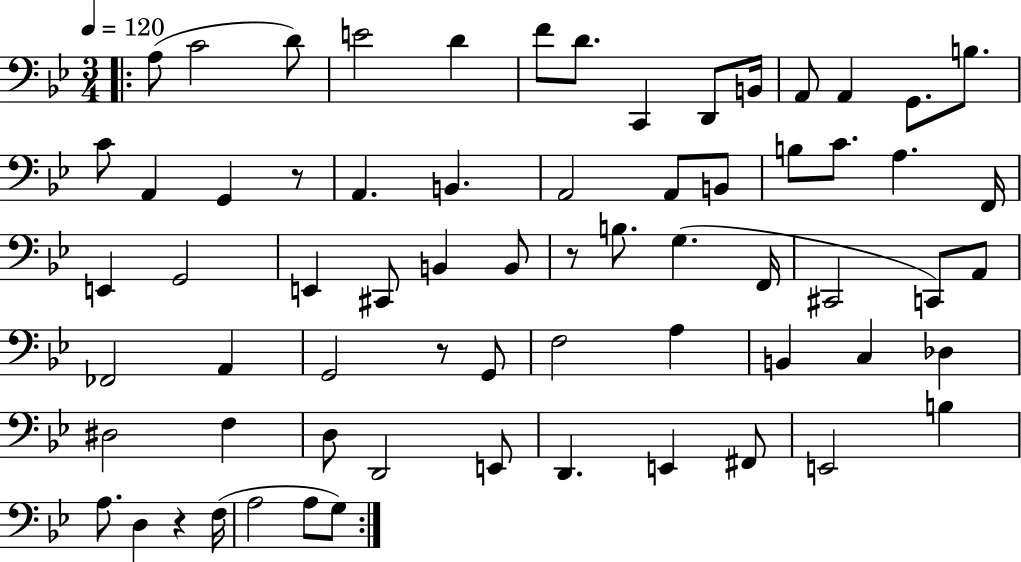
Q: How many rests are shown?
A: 4